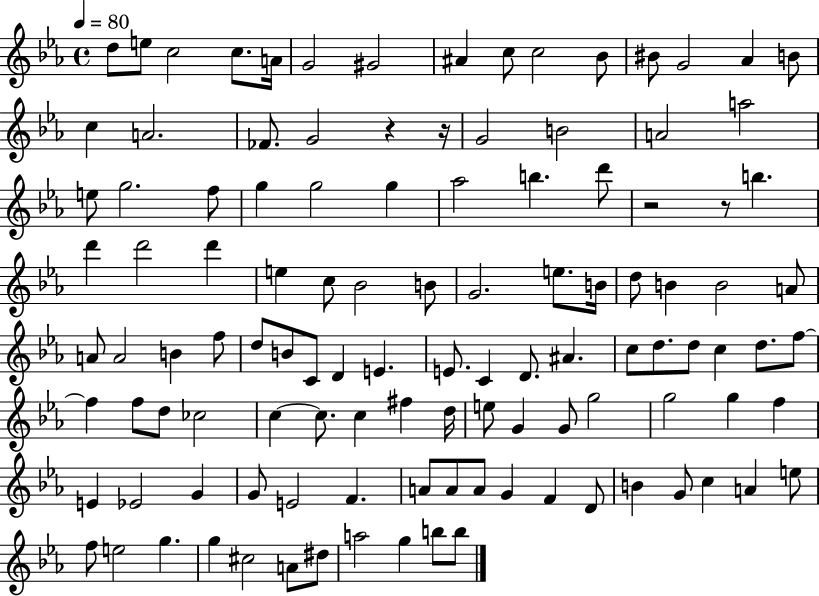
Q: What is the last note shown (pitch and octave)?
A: B5